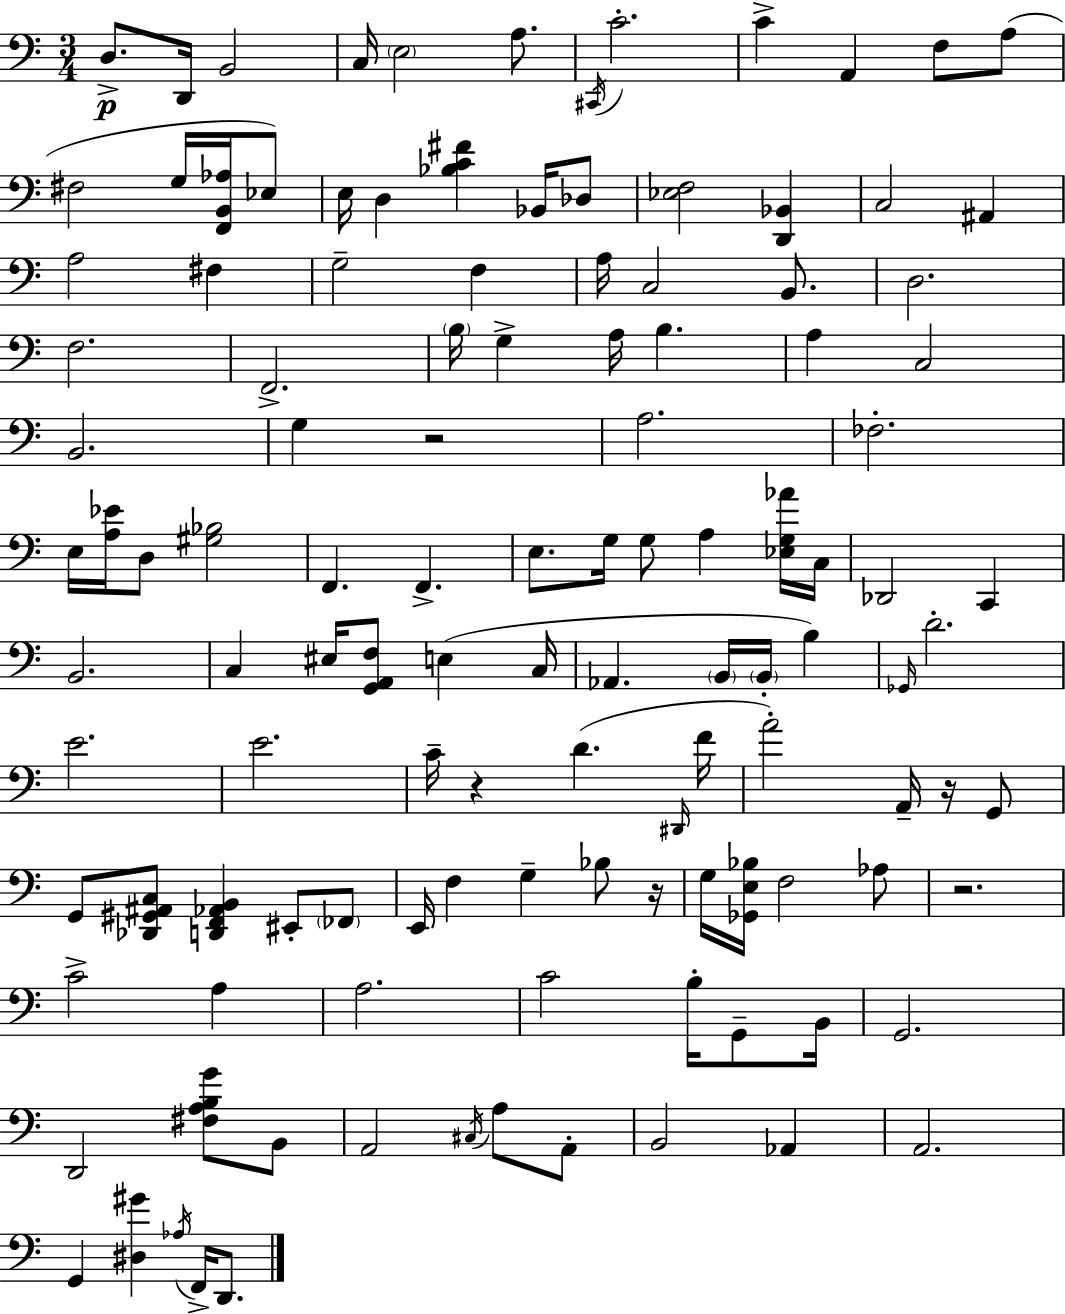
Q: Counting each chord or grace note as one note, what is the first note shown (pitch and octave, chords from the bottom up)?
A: D3